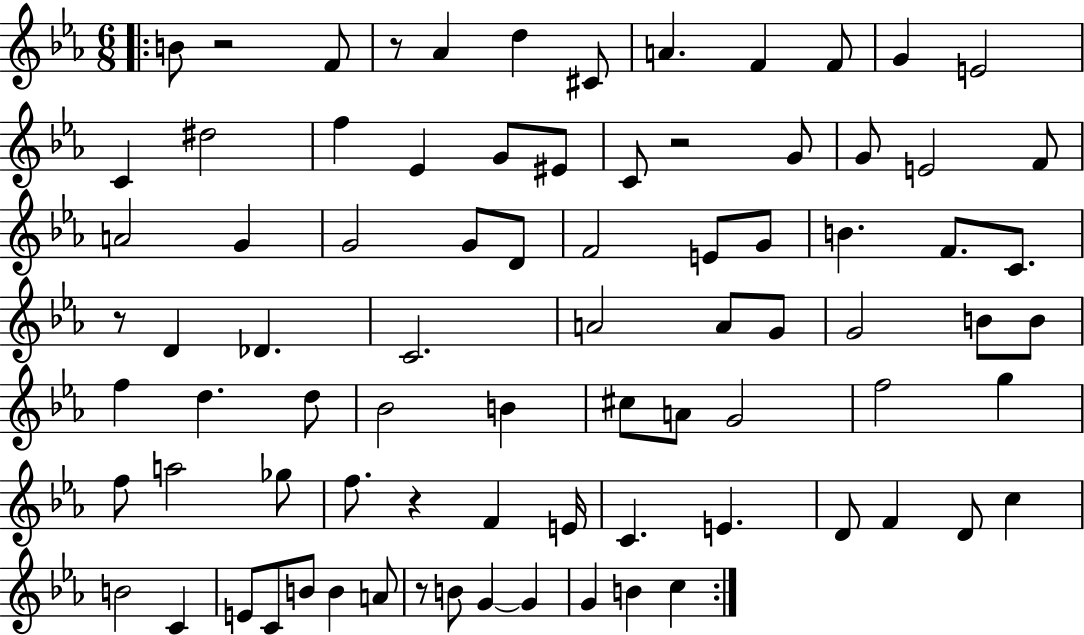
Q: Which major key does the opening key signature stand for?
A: Eb major